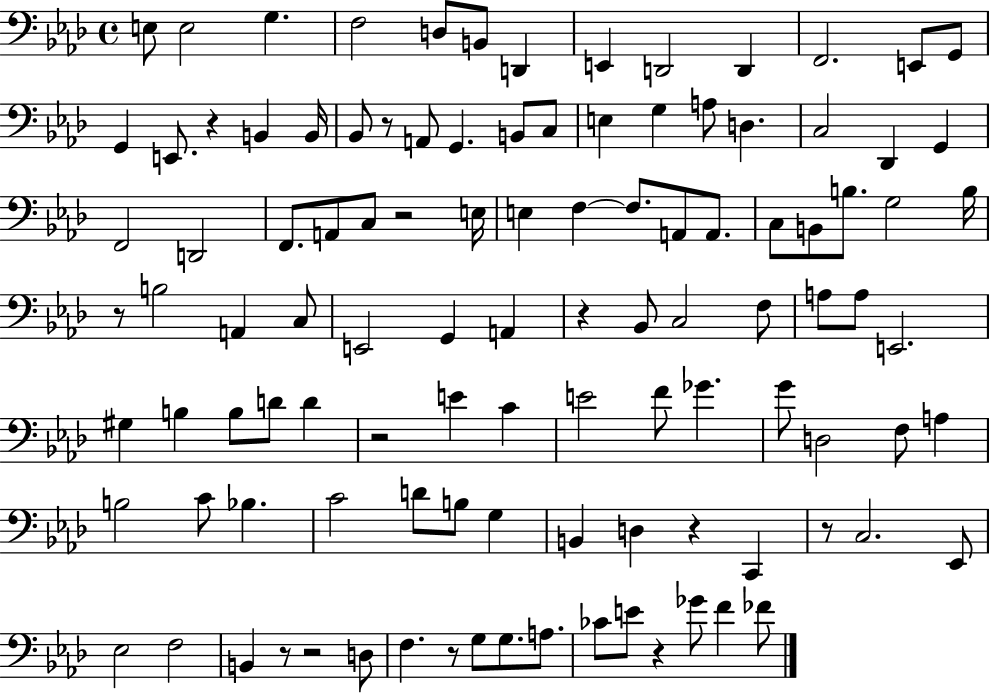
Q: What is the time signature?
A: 4/4